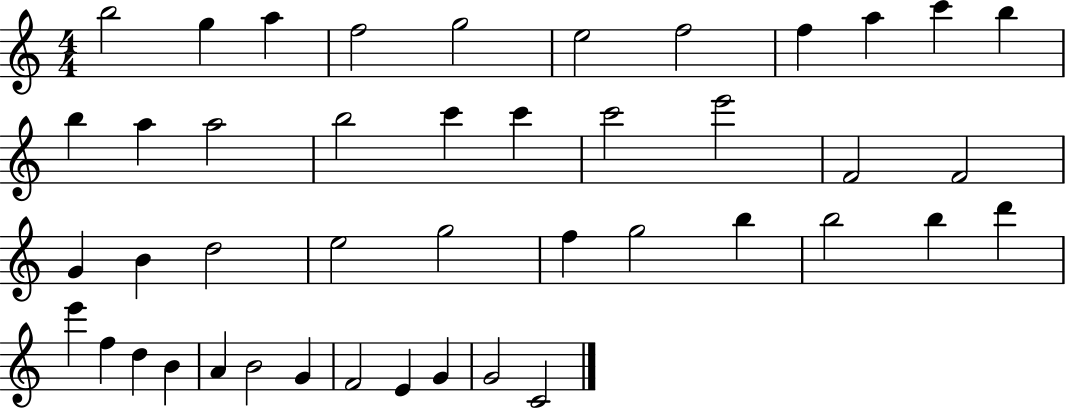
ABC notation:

X:1
T:
M:4/4
L:1/8
K:C
b4 g2 a2 | f4 g4 | e4 f4 | f2 a2 c'2 b2 |
b2 a2 a4 | b4 c'2 c'2 | c'4 e'4 | F4 F4 |
G2 B2 d4 | e4 g4 | f2 g4 b2 | b4 b2 d'2 |
e'2 f2 d2 B2 | A2 B4 G2 | F4 E2 G2 | G4 C4 |]